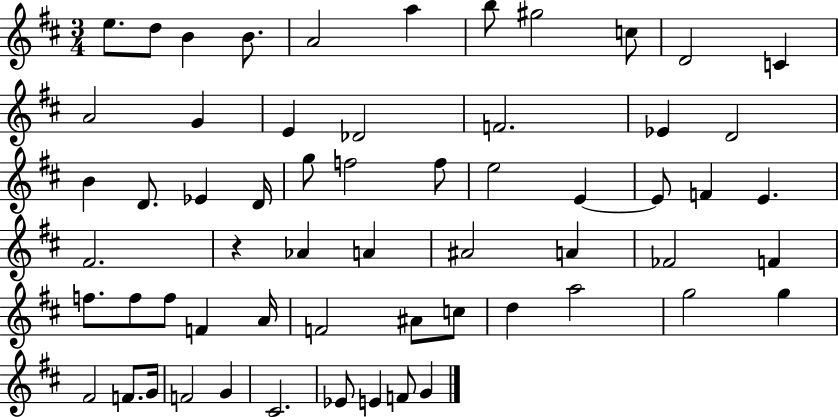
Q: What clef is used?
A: treble